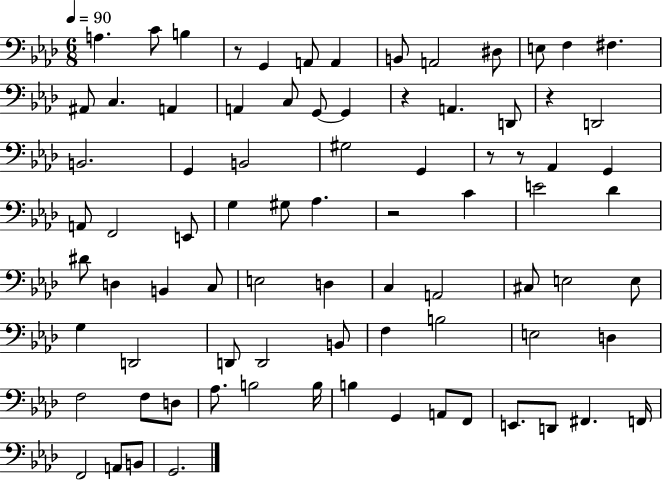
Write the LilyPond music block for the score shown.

{
  \clef bass
  \numericTimeSignature
  \time 6/8
  \key aes \major
  \tempo 4 = 90
  a4. c'8 b4 | r8 g,4 a,8 a,4 | b,8 a,2 dis8 | e8 f4 fis4. | \break ais,8 c4. a,4 | a,4 c8 g,8~ g,4 | r4 a,4. d,8 | r4 d,2 | \break b,2. | g,4 b,2 | gis2 g,4 | r8 r8 aes,4 g,4 | \break a,8 f,2 e,8 | g4 gis8 aes4. | r2 c'4 | e'2 des'4 | \break dis'8 d4 b,4 c8 | e2 d4 | c4 a,2 | cis8 e2 e8 | \break g4 d,2 | d,8 d,2 b,8 | f4 b2 | e2 d4 | \break f2 f8 d8 | aes8. b2 b16 | b4 g,4 a,8 f,8 | e,8. d,8 fis,4. f,16 | \break f,2 a,8 b,8 | g,2. | \bar "|."
}